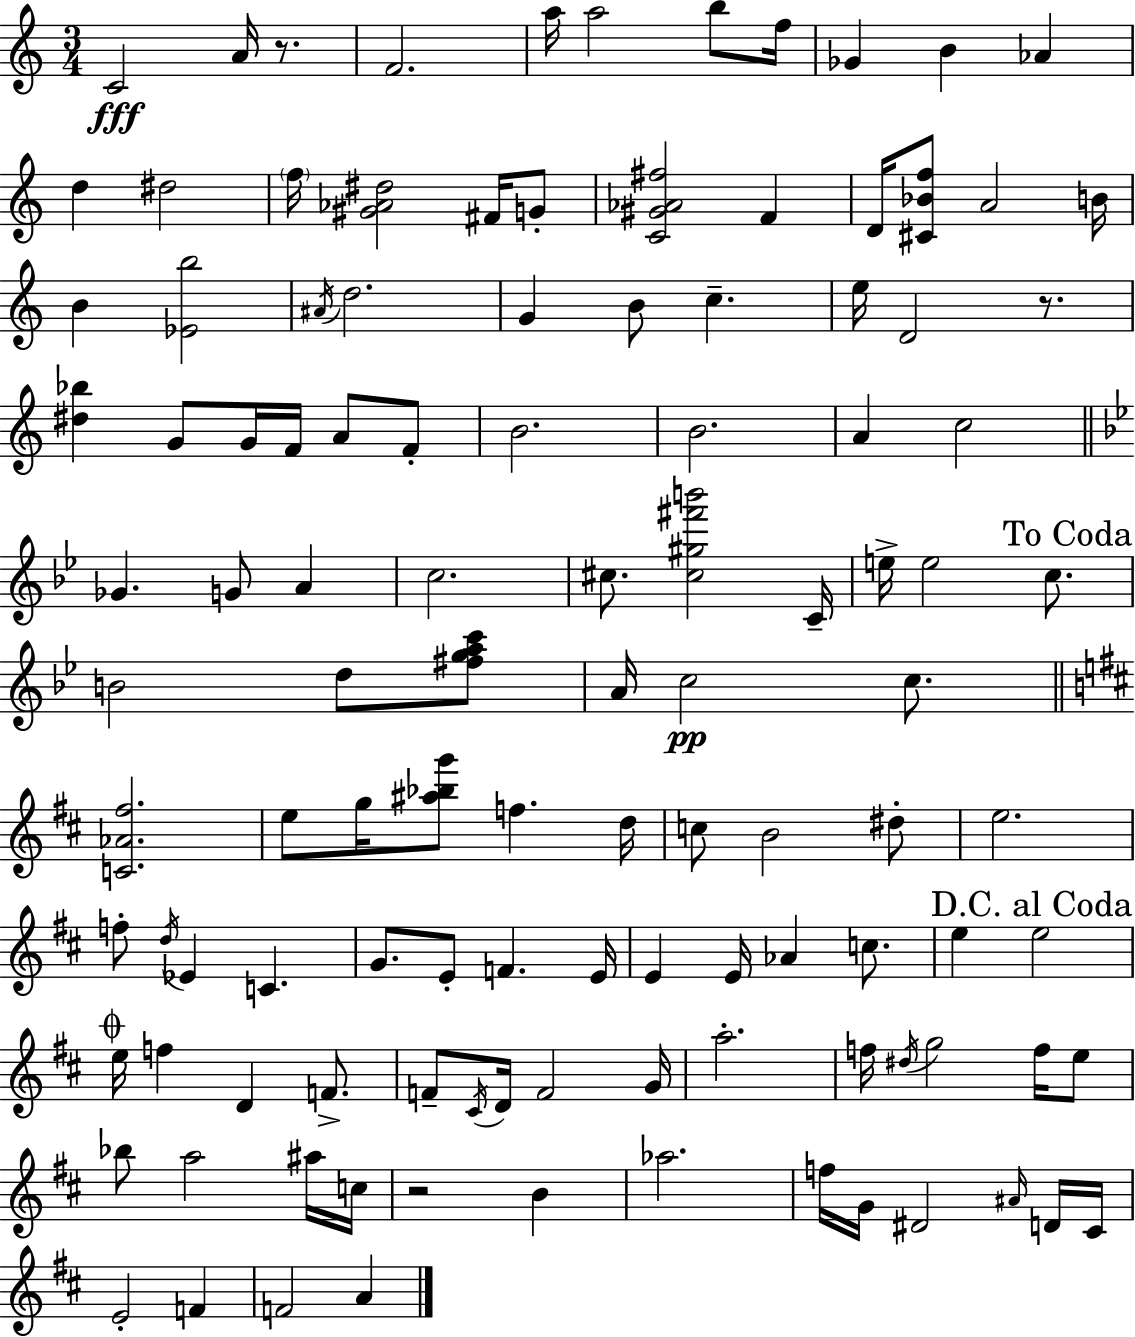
X:1
T:
M:3/4
L:1/8
K:Am
!fff!C4 A/2 z3/2 | F6 | a/2 a4 b f/2 | _G2 B2 _A2 |
d2 ^d4 | f/2 [^G_A^d]4 ^F/2 .=G | [C^G_A^f]4 =F2 | D/2 [^C_Bf] A4 =B/2 |
B2 [_Eb]4 | {/^A/2} d6 | G2 B !tenuto!c3 | e/2 D4 z3/2 |
[^d_b]2 G G/2 F/2 A .F | B6 | B6 | A2 c4 ||
K:Bb
_G3 =G A2 | c6 | ^c3/2 [^c^g^f'=b']4 !tenuto!=C/2 | !accent!=e/2 =e4 c3/2 "^To Coda"|
=B4 d [^fgac'] | A/2 !pp!c4 c3/2 ||
K:D
[=C_Af]6 | e g/2 [^a_bg'] =f3 d/2 | =c B4 .^d | e6 |
.=f {/d/2} _E2 =C3 | G3/2 .E =F3 E/2 | E2 E/2 _A2 =c3/2 | e2 e4 "^D.C. al Coda"|
!coda!e/2 =f2 D2 !accent!=F3/2 | !tenuto!=F {/C/2} D/2 =F4 G/2 | .a6 | =f/2 {/^d/2} g4 =f/2 e |
_b a4 ^a/2 =c/2 | z4 B2 | _a6 | =f/2 G/2 ^D4 {^A/2} =D/2 C/2 |
.E4 =F2 | =F4 A2 |]